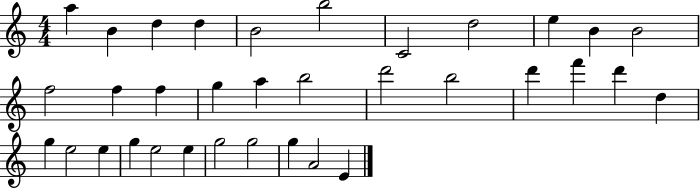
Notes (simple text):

A5/q B4/q D5/q D5/q B4/h B5/h C4/h D5/h E5/q B4/q B4/h F5/h F5/q F5/q G5/q A5/q B5/h D6/h B5/h D6/q F6/q D6/q D5/q G5/q E5/h E5/q G5/q E5/h E5/q G5/h G5/h G5/q A4/h E4/q